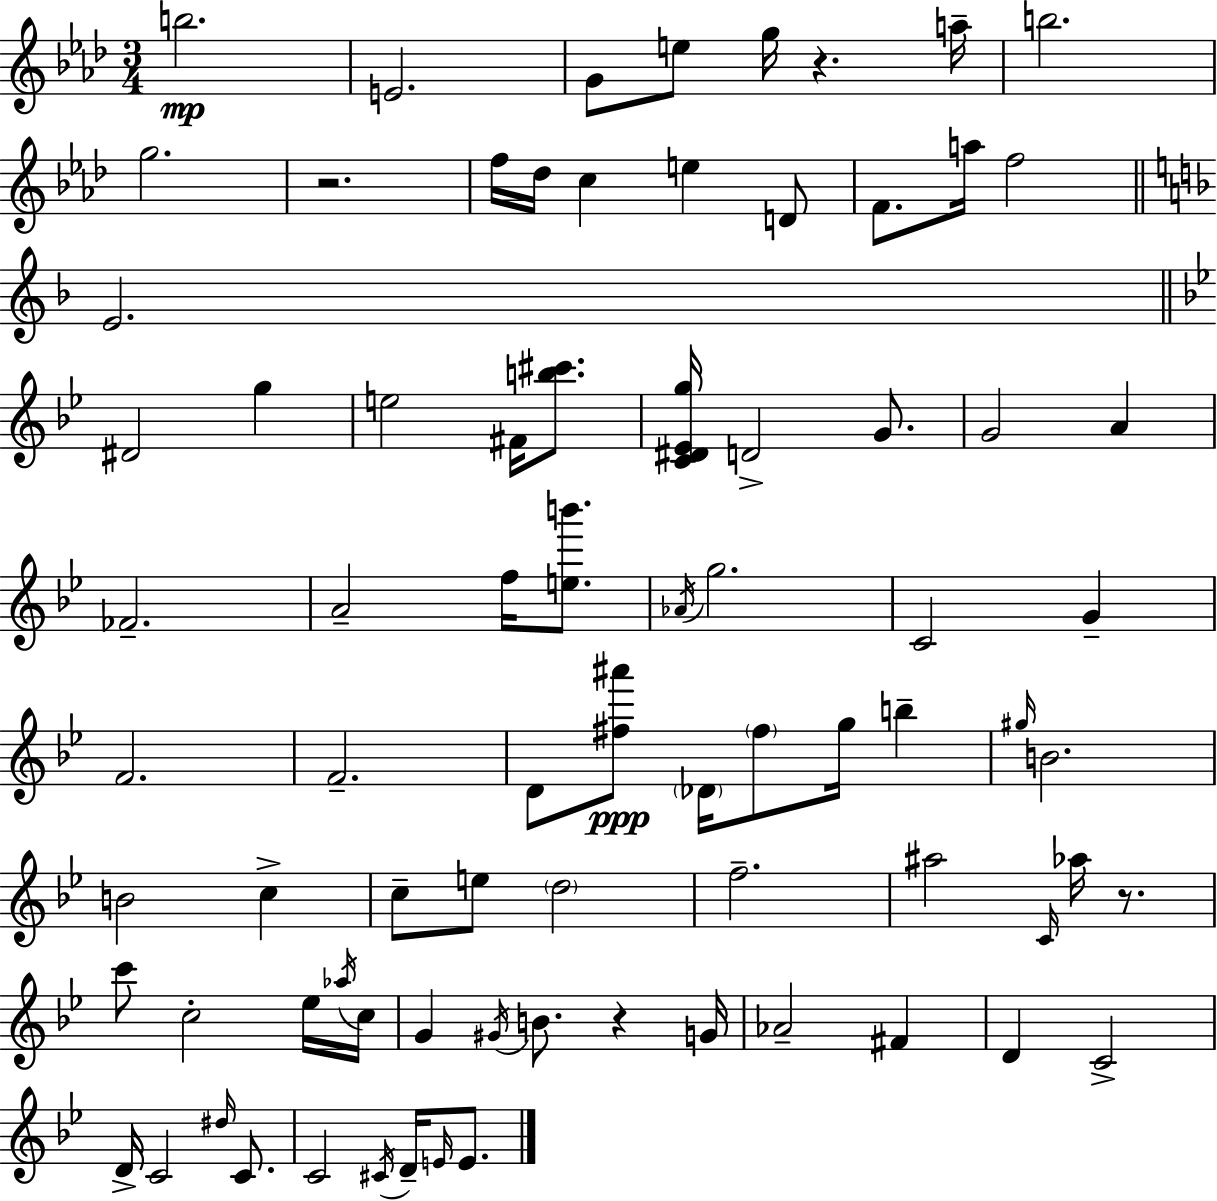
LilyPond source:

{
  \clef treble
  \numericTimeSignature
  \time 3/4
  \key aes \major
  b''2.\mp | e'2. | g'8 e''8 g''16 r4. a''16-- | b''2. | \break g''2. | r2. | f''16 des''16 c''4 e''4 d'8 | f'8. a''16 f''2 | \break \bar "||" \break \key d \minor e'2. | \bar "||" \break \key bes \major dis'2 g''4 | e''2 fis'16 <b'' cis'''>8. | <c' dis' ees' g''>16 d'2-> g'8. | g'2 a'4 | \break fes'2.-- | a'2-- f''16 <e'' b'''>8. | \acciaccatura { aes'16 } g''2. | c'2 g'4-- | \break f'2. | f'2.-- | d'8 <fis'' ais'''>8\ppp \parenthesize des'16 \parenthesize fis''8 g''16 b''4-- | \grace { gis''16 } b'2. | \break b'2 c''4-> | c''8-- e''8 \parenthesize d''2 | f''2.-- | ais''2 \grace { c'16 } aes''16 r8. | \break c'''8 c''2-. ees''16 \acciaccatura { aes''16 } c''16 | g'4 \acciaccatura { gis'16 } b'8. r4 g'16 | aes'2-- fis'4 | d'4 c'2-> | \break d'16-> c'2 \grace { dis''16 } c'8. | c'2 \acciaccatura { cis'16 } d'16-- \grace { e'16 } e'8. | \bar "|."
}